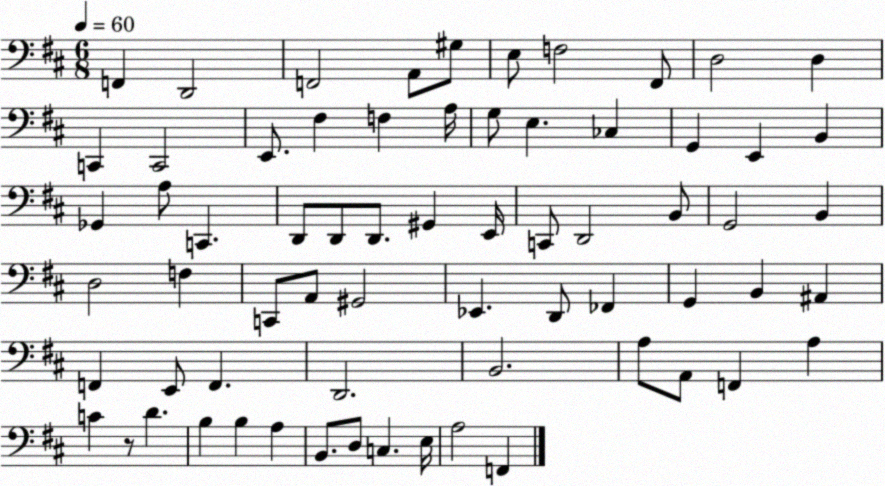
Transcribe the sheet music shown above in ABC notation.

X:1
T:
M:6/8
L:1/8
Q:1/4=60
K:D clef=bass
=F,,2 D,,4 | =F,,4 A,, ^G, | E, =F,4 ^F,, | D,4 D,2 |
=C,,2 =C,,4 | E,,3/2 F,2 =F,2 A,/2 | G, E,3 _C,2 | G,,2 E,,2 B,,2 |
_G,,2 A, =C,,3 | D,, D,, D,,3/2 ^G,,2 E,,/2 | =C,, D,,4 B,, | G,,4 B,,2 |
D,4 =F,2 | =C,, A,, ^G,,4 | _E,,3 D,, _F,,2 | G,,2 B,,2 ^A,,2 |
=F,,2 E,, =F,,3 | D,,6 | B,,6 | A, A,, =F,,2 A,2 |
=C2 z D3 | B,2 B,2 A,2 | B,,3/2 D, =C,3 E,/2 | A,4 =F,,2 |]